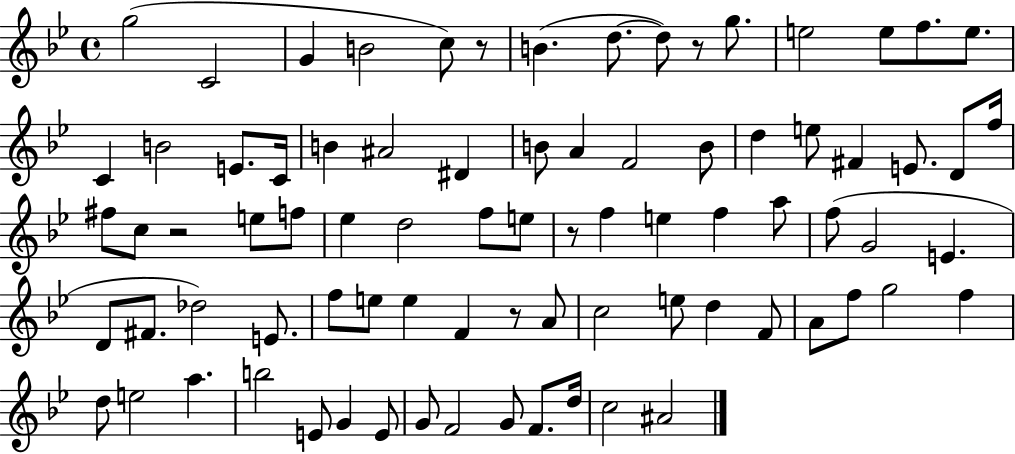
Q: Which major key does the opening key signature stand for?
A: Bb major